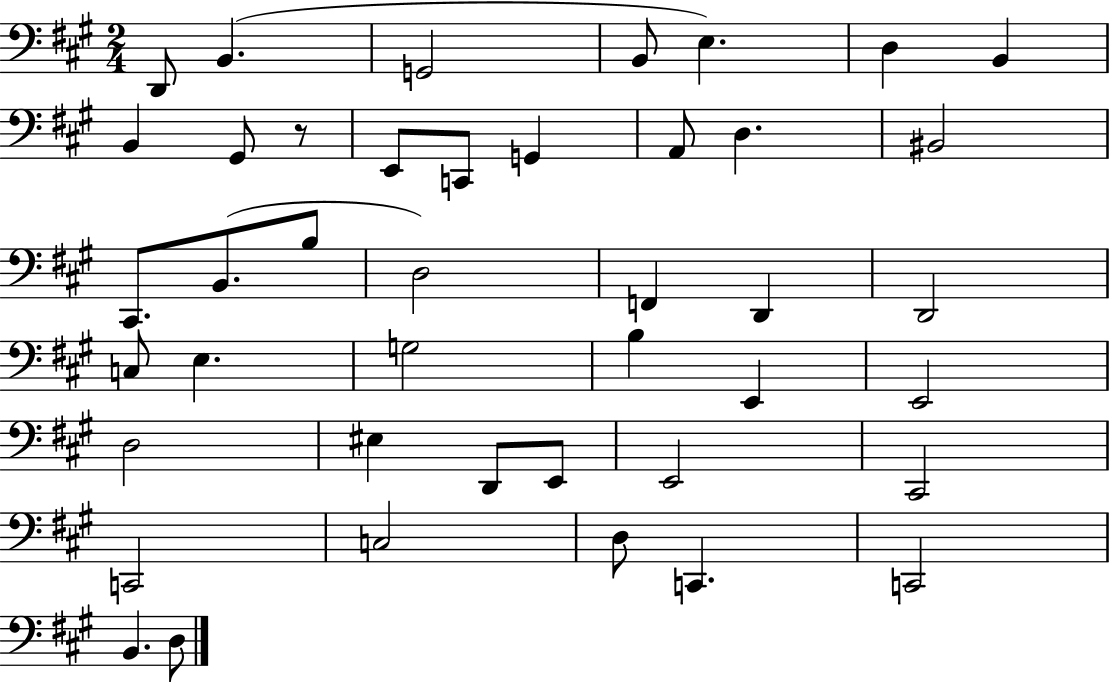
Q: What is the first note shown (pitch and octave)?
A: D2